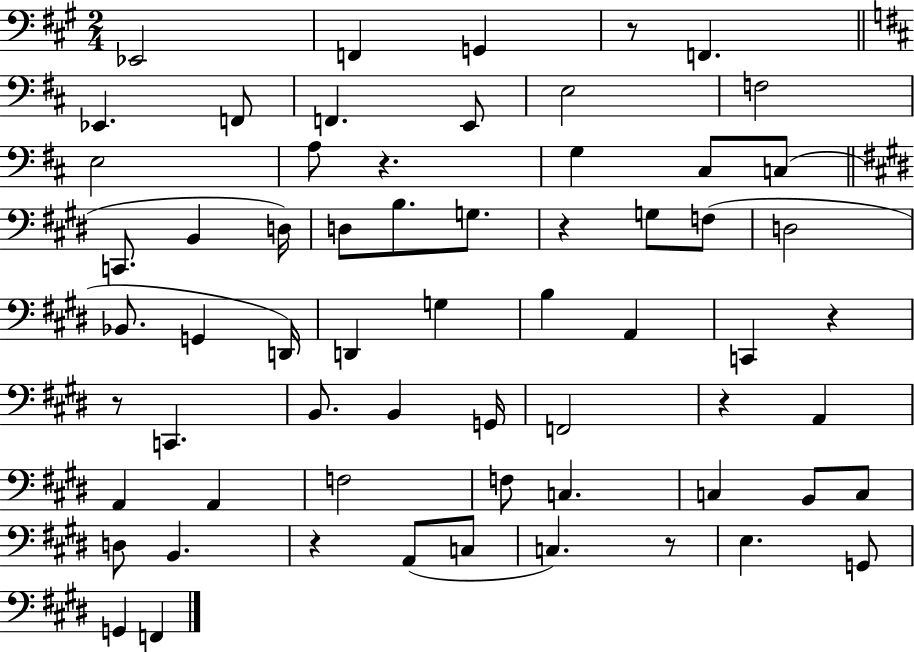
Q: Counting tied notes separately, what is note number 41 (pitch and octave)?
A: F3